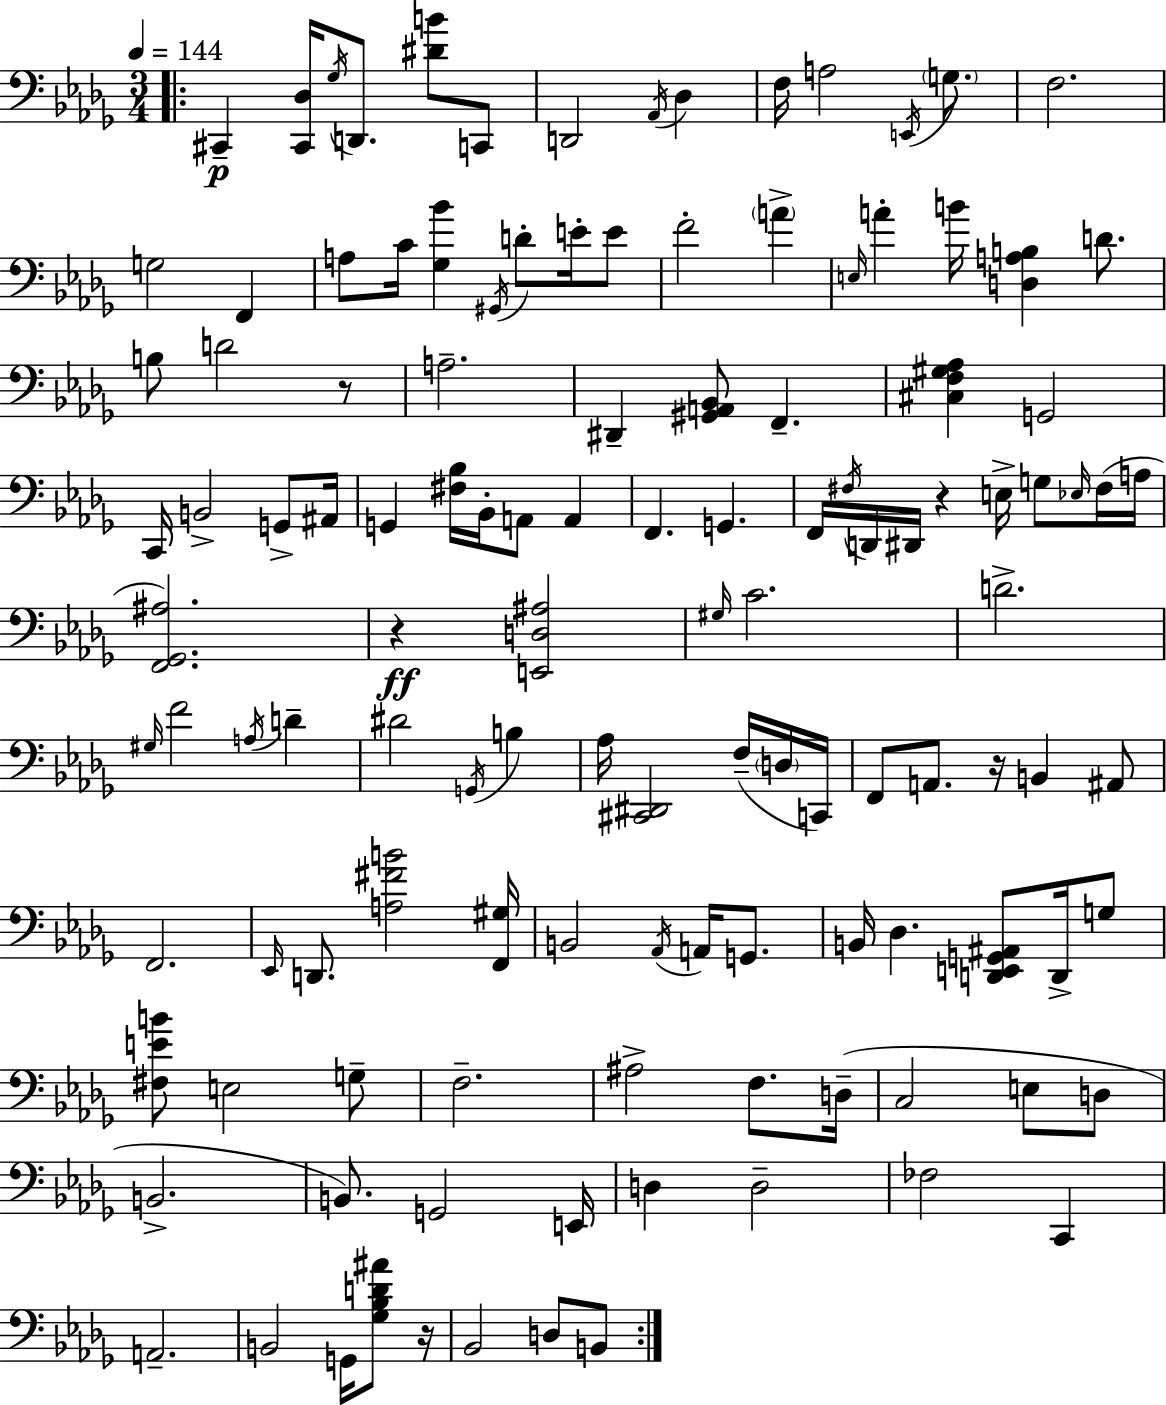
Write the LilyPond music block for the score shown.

{
  \clef bass
  \numericTimeSignature
  \time 3/4
  \key bes \minor
  \tempo 4 = 144
  \repeat volta 2 { \bar ".|:" cis,4--\p <cis, des>16 \acciaccatura { ges16 } d,8. <dis' b'>8 c,8 | d,2 \acciaccatura { aes,16 } des4 | f16 a2 \acciaccatura { e,16 } \parenthesize g8. | f2. | \break g2 f,4 | a8 c'16 <ges bes'>4 \acciaccatura { gis,16 } d'8-. e'16-. e'8 | f'2-. \parenthesize a'4-> | \grace { e16 } a'4-. b'16 <d a b>4 d'8. | \break b8 d'2 r8 | a2.-- | dis,4-- <gis, a, bes,>8 f,4.-- | <cis f gis aes>4 g,2 | \break c,16 b,2-> g,8-> ais,16 | g,4 <fis bes>16 bes,16-. a,8 a,4 | f,4. g,4. | f,16 \acciaccatura { fis16 } d,16 dis,16 r4 e16-> g8 \grace { ees16 }( fis16 a16 | \break <f, ges, ais>2.) | r4\ff <e, d ais>2 | \grace { gis16 } c'2. | d'2.-> | \break \grace { gis16 } f'2 \acciaccatura { a16 } d'4-- | dis'2 \acciaccatura { g,16 } b4 | aes16 <cis, dis,>2 f16--( \parenthesize d16 c,16) | f,8 a,8. r16 b,4 ais,8 | \break f,2. | \grace { ees,16 } d,8. <a fis' b'>2 <f, gis>16 | b,2 \acciaccatura { aes,16 } a,16 g,8. | b,16 des4. <d, e, g, ais,>8 d,16-> g8 | \break <fis e' b'>8 e2 g8-- | f2.-- | ais2-> f8. d16--( | c2 e8 d8 | \break b,2.-> | b,8.) g,2 e,16 | d4 d2-- | fes2 c,4 | \break a,2.-- | b,2 g,16 <ges bes d' ais'>8 r16 | bes,2 d8 b,8 | }
}